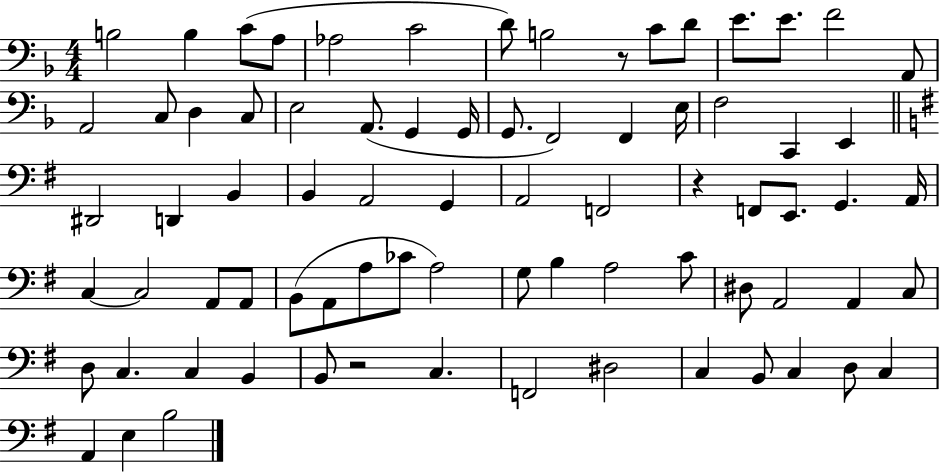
B3/h B3/q C4/e A3/e Ab3/h C4/h D4/e B3/h R/e C4/e D4/e E4/e. E4/e. F4/h A2/e A2/h C3/e D3/q C3/e E3/h A2/e. G2/q G2/s G2/e. F2/h F2/q E3/s F3/h C2/q E2/q D#2/h D2/q B2/q B2/q A2/h G2/q A2/h F2/h R/q F2/e E2/e. G2/q. A2/s C3/q C3/h A2/e A2/e B2/e A2/e A3/e Cb4/e A3/h G3/e B3/q A3/h C4/e D#3/e A2/h A2/q C3/e D3/e C3/q. C3/q B2/q B2/e R/h C3/q. F2/h D#3/h C3/q B2/e C3/q D3/e C3/q A2/q E3/q B3/h